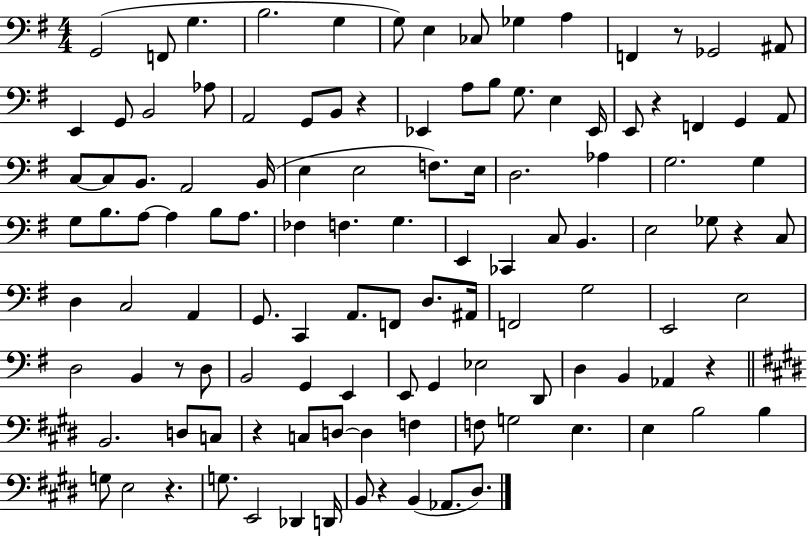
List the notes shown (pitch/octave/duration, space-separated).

G2/h F2/e G3/q. B3/h. G3/q G3/e E3/q Cb3/e Gb3/q A3/q F2/q R/e Gb2/h A#2/e E2/q G2/e B2/h Ab3/e A2/h G2/e B2/e R/q Eb2/q A3/e B3/e G3/e. E3/q Eb2/s E2/e R/q F2/q G2/q A2/e C3/e C3/e B2/e. A2/h B2/s E3/q E3/h F3/e. E3/s D3/h. Ab3/q G3/h. G3/q G3/e B3/e. A3/e A3/q B3/e A3/e. Fb3/q F3/q. G3/q. E2/q Cb2/q C3/e B2/q. E3/h Gb3/e R/q C3/e D3/q C3/h A2/q G2/e. C2/q A2/e. F2/e D3/e. A#2/s F2/h G3/h E2/h E3/h D3/h B2/q R/e D3/e B2/h G2/q E2/q E2/e G2/q Eb3/h D2/e D3/q B2/q Ab2/q R/q B2/h. D3/e C3/e R/q C3/e D3/e D3/q F3/q F3/e G3/h E3/q. E3/q B3/h B3/q G3/e E3/h R/q. G3/e. E2/h Db2/q D2/s B2/e R/q B2/q Ab2/e. D#3/e.